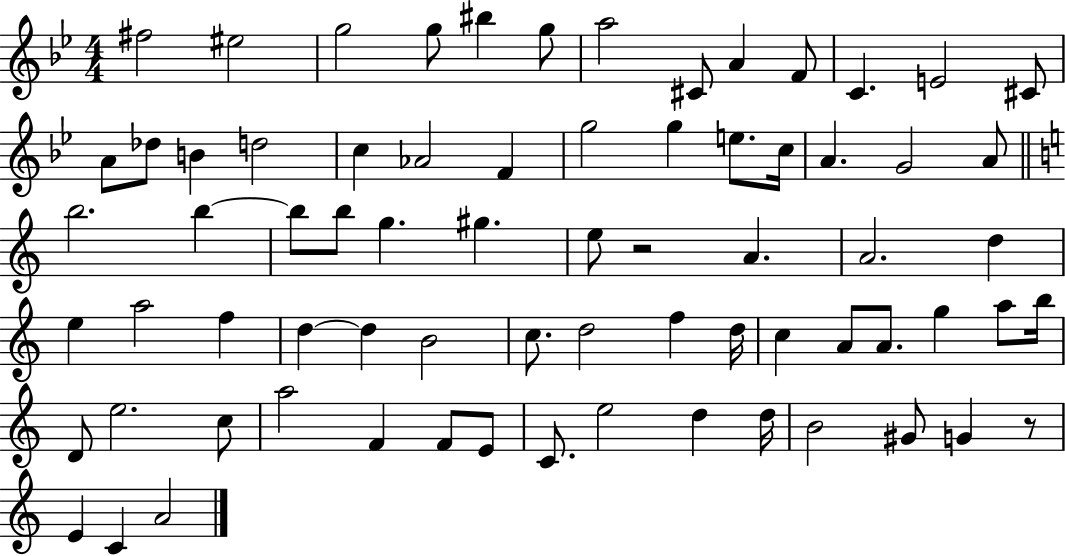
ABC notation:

X:1
T:
M:4/4
L:1/8
K:Bb
^f4 ^e4 | g4 g ^b2 g | a4 ^C A2 F | C3 =E4 ^C |
A _d =B2 =d4 | c2 _A4 F2 | g4 g2 =e3/2 c/2 | A3 G4 A ||
K:C
b6 b2- | b b g3 ^g3 | e z4 A3 | A6 d2 |
e2 a4 f2 | d2- d2 B4 | c3/2 d4 f2 d/2 | c2 A A3/2 g2 a b/2 |
D e6 c | a4 F2 F E | C3/2 e4 d2 d/2 | B4 ^G =G2 z |
E2 C2 A4 |]